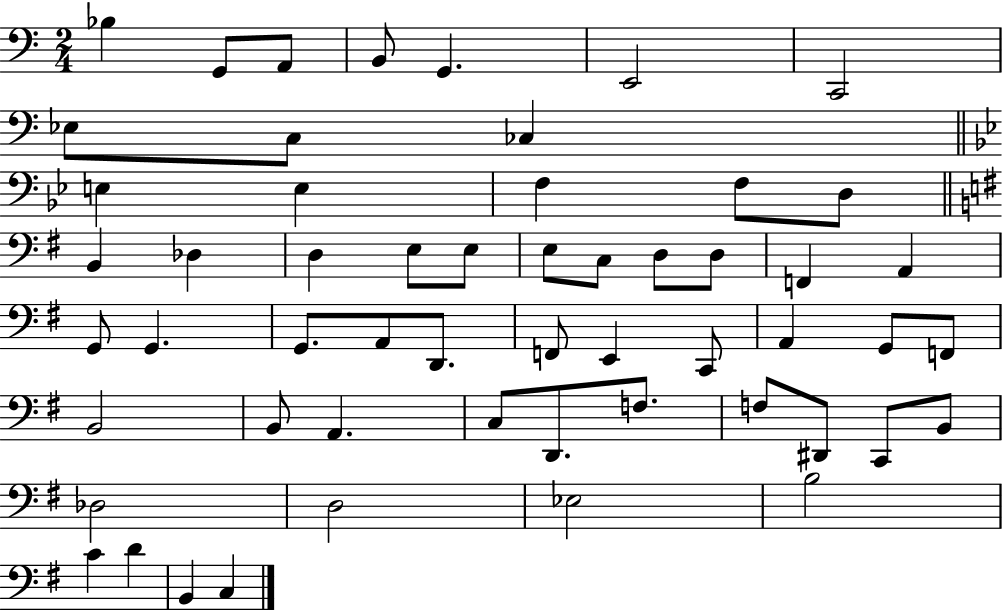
Bb3/q G2/e A2/e B2/e G2/q. E2/h C2/h Eb3/e C3/e Cb3/q E3/q E3/q F3/q F3/e D3/e B2/q Db3/q D3/q E3/e E3/e E3/e C3/e D3/e D3/e F2/q A2/q G2/e G2/q. G2/e. A2/e D2/e. F2/e E2/q C2/e A2/q G2/e F2/e B2/h B2/e A2/q. C3/e D2/e. F3/e. F3/e D#2/e C2/e B2/e Db3/h D3/h Eb3/h B3/h C4/q D4/q B2/q C3/q